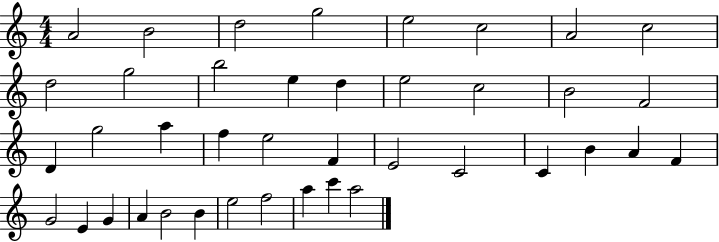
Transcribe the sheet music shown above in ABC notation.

X:1
T:
M:4/4
L:1/8
K:C
A4 B4 | d4 g4 | e4 c4 | A4 c4 |
d4 g4 | b4 e2 d2 | e4 c4 | B4 F4 |
D2 g4 a2 | f2 e4 F2 | E4 C4 | C2 B2 A2 F2 |
G4 E2 G2 | A2 B4 B2 | e4 f4 | a2 c'2 a4 |]